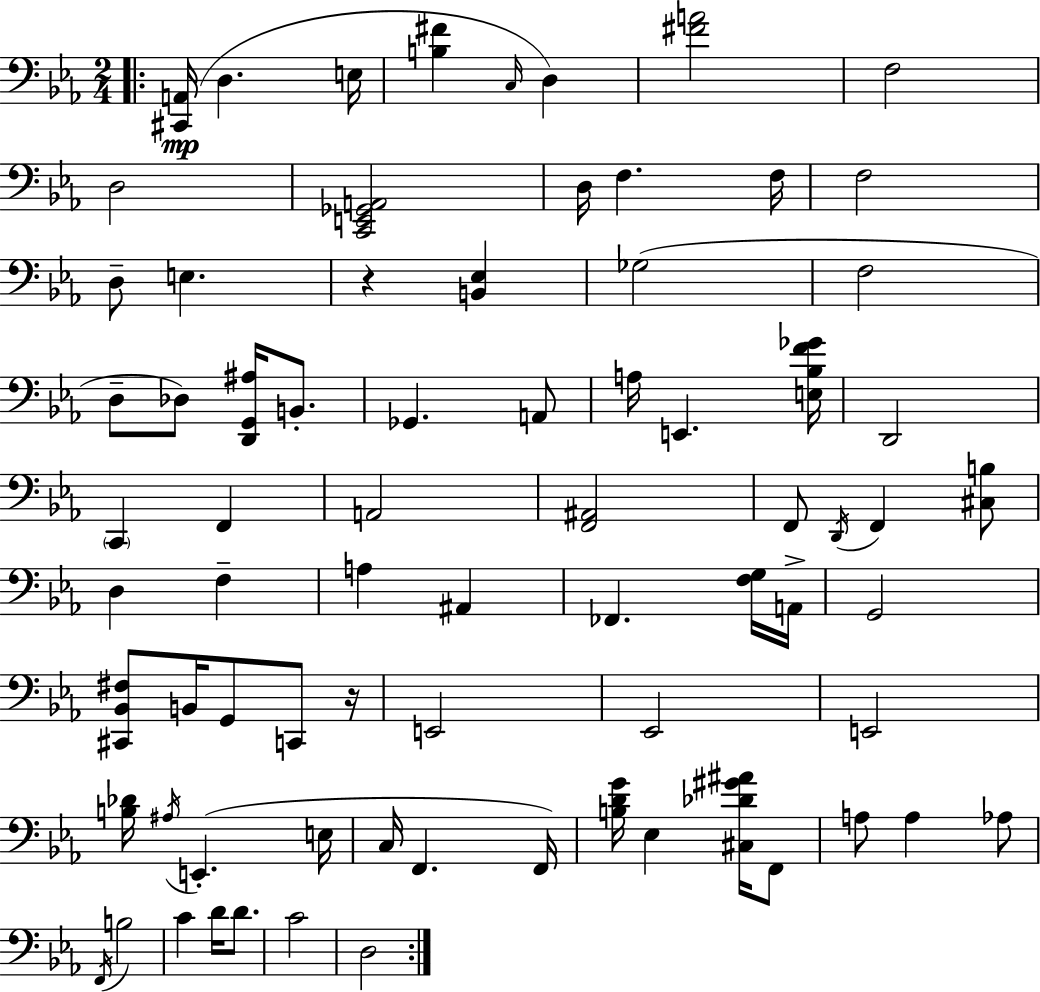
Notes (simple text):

[C#2,A2]/s D3/q. E3/s [B3,F#4]/q {C3/s} D3/q [F#4,A4]/h F3/h D3/h [C2,E2,Gb2,A2]/h D3/s F3/q. F3/s F3/h D3/e E3/q. R/q [B2,Eb3]/q Gb3/h F3/h D3/e Db3/e [D2,G2,A#3]/s B2/e. Gb2/q. A2/e A3/s E2/q. [E3,Bb3,F4,Gb4]/s D2/h C2/q F2/q A2/h [F2,A#2]/h F2/e {D2/s} F2/q [C#3,B3]/e D3/q F3/q A3/q A#2/q Fb2/q. [F3,G3]/s A2/s G2/h [C#2,Bb2,F#3]/e B2/s G2/e C2/e R/s E2/h Eb2/h E2/h [B3,Db4]/s {A#3/s} E2/q. E3/s C3/s F2/q. F2/s [B3,D4,G4]/s Eb3/q [C#3,Db4,G#4,A#4]/s F2/e A3/e A3/q Ab3/e {F2/s} B3/h C4/q D4/s D4/e. C4/h D3/h